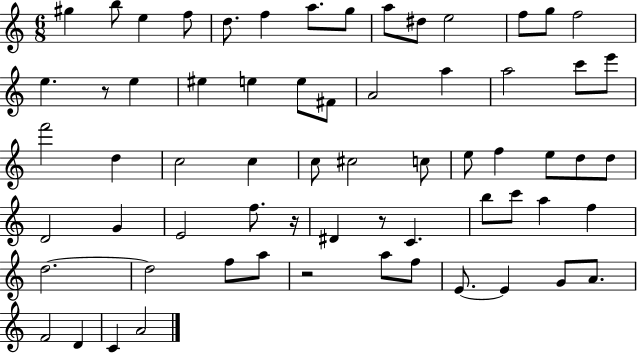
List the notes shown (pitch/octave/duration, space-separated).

G#5/q B5/e E5/q F5/e D5/e. F5/q A5/e. G5/e A5/e D#5/e E5/h F5/e G5/e F5/h E5/q. R/e E5/q E#5/q E5/q E5/e F#4/e A4/h A5/q A5/h C6/e E6/e F6/h D5/q C5/h C5/q C5/e C#5/h C5/e E5/e F5/q E5/e D5/e D5/e D4/h G4/q E4/h F5/e. R/s D#4/q R/e C4/q. B5/e C6/e A5/q F5/q D5/h. D5/h F5/e A5/e R/h A5/e F5/e E4/e. E4/q G4/e A4/e. F4/h D4/q C4/q A4/h